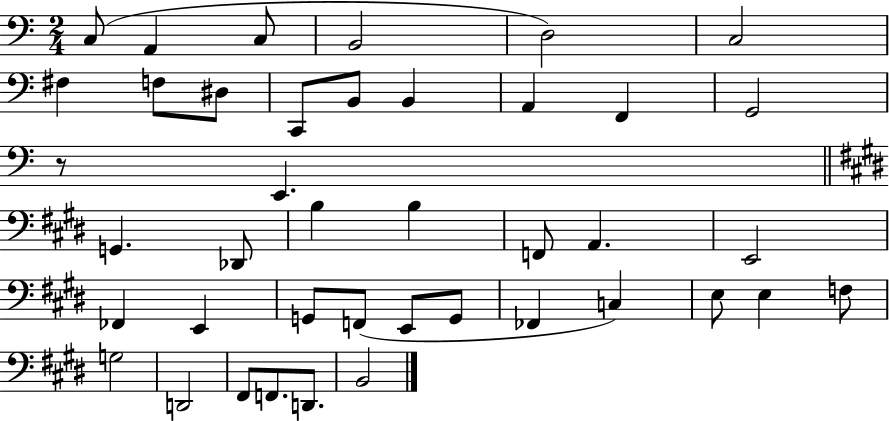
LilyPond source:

{
  \clef bass
  \numericTimeSignature
  \time 2/4
  \key c \major
  c8( a,4 c8 | b,2 | d2) | c2 | \break fis4 f8 dis8 | c,8 b,8 b,4 | a,4 f,4 | g,2 | \break r8 e,4. | \bar "||" \break \key e \major g,4. des,8 | b4 b4 | f,8 a,4. | e,2 | \break fes,4 e,4 | g,8 f,8( e,8 g,8 | fes,4 c4) | e8 e4 f8 | \break g2 | d,2 | fis,8 f,8. d,8. | b,2 | \break \bar "|."
}